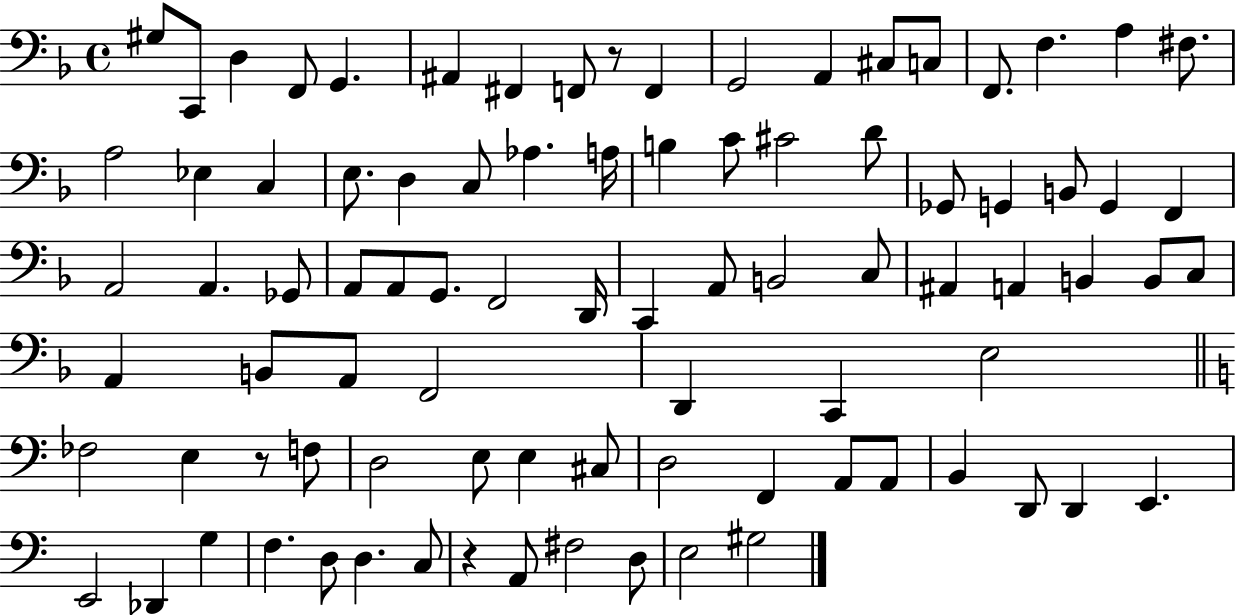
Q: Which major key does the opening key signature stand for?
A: F major